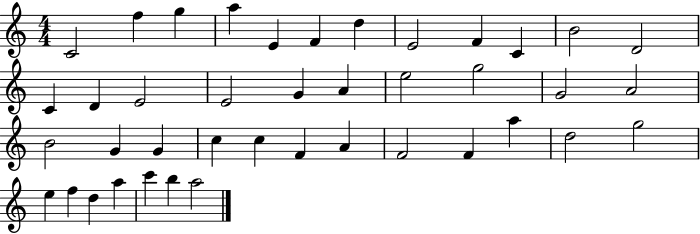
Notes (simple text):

C4/h F5/q G5/q A5/q E4/q F4/q D5/q E4/h F4/q C4/q B4/h D4/h C4/q D4/q E4/h E4/h G4/q A4/q E5/h G5/h G4/h A4/h B4/h G4/q G4/q C5/q C5/q F4/q A4/q F4/h F4/q A5/q D5/h G5/h E5/q F5/q D5/q A5/q C6/q B5/q A5/h